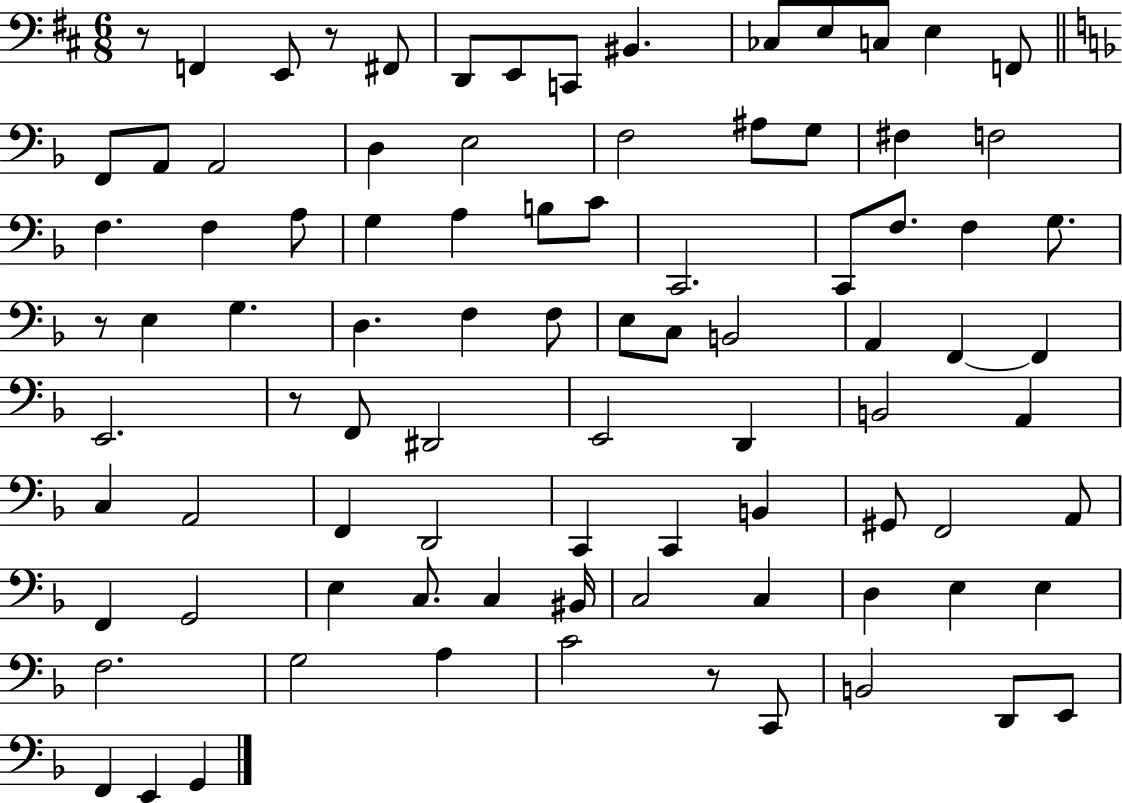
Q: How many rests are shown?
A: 5